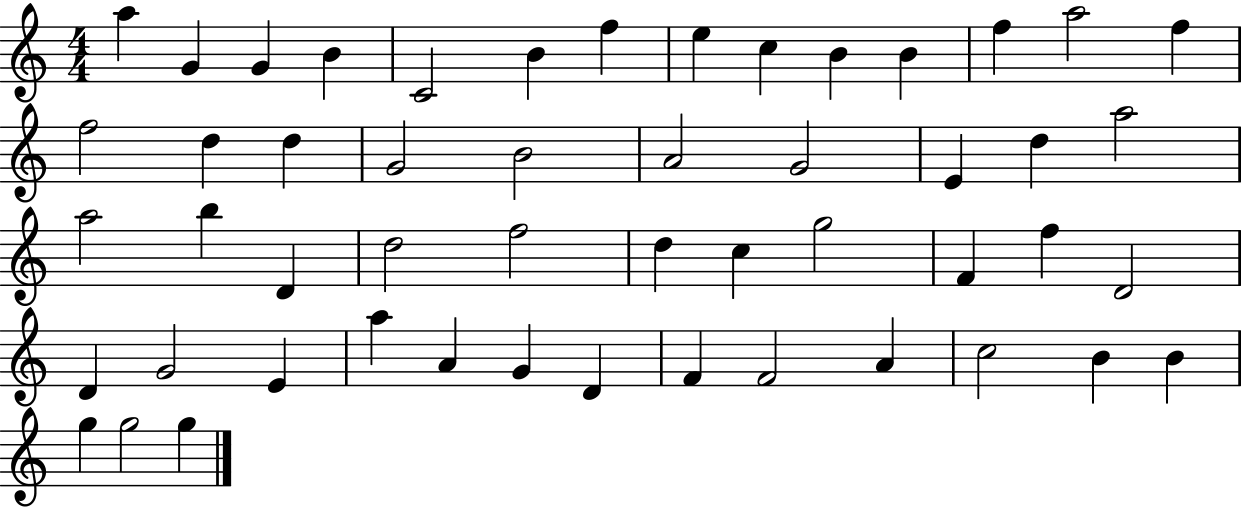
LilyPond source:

{
  \clef treble
  \numericTimeSignature
  \time 4/4
  \key c \major
  a''4 g'4 g'4 b'4 | c'2 b'4 f''4 | e''4 c''4 b'4 b'4 | f''4 a''2 f''4 | \break f''2 d''4 d''4 | g'2 b'2 | a'2 g'2 | e'4 d''4 a''2 | \break a''2 b''4 d'4 | d''2 f''2 | d''4 c''4 g''2 | f'4 f''4 d'2 | \break d'4 g'2 e'4 | a''4 a'4 g'4 d'4 | f'4 f'2 a'4 | c''2 b'4 b'4 | \break g''4 g''2 g''4 | \bar "|."
}